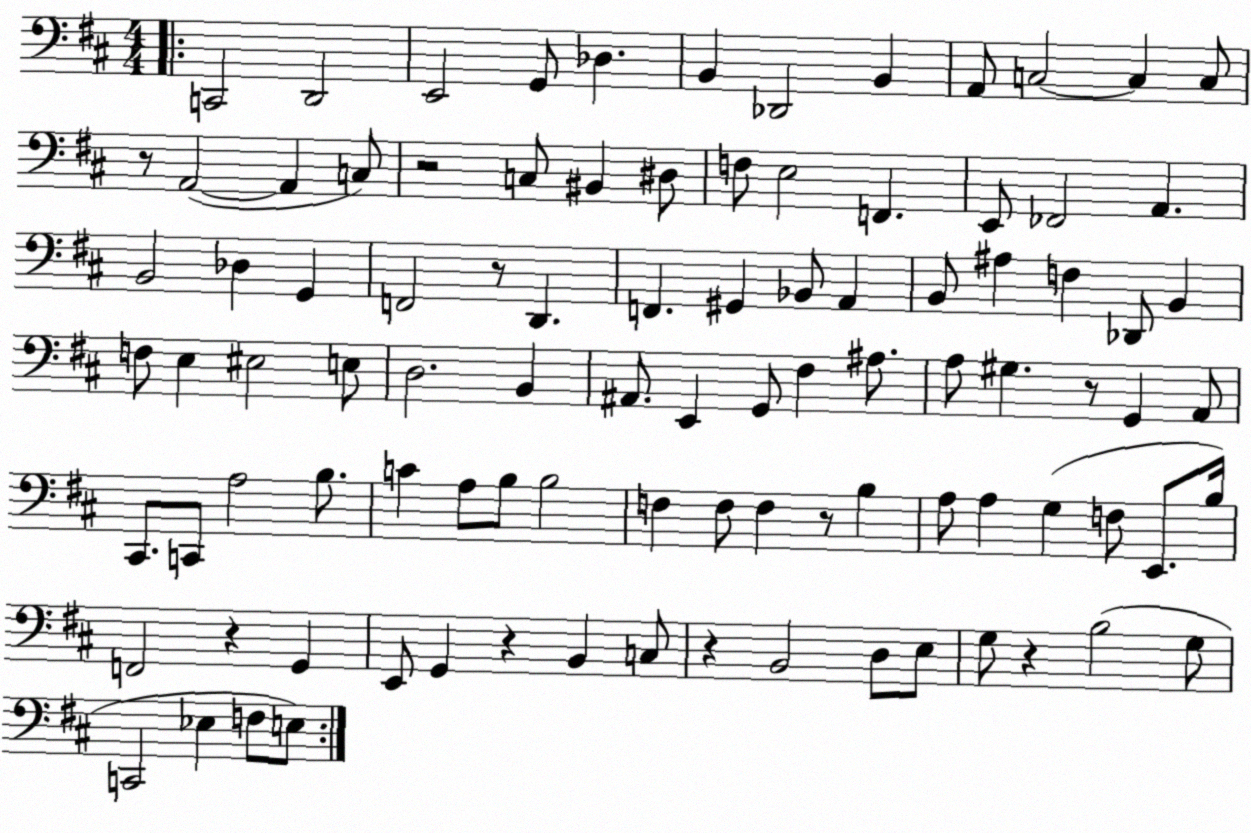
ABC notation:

X:1
T:
M:4/4
L:1/8
K:D clef=bass
|: =C,,4 D,,4 | E,,4 G,, _D,3 | B,,2 _D,,4 B,,2 | A,, =C,4- =C,2 =C, |
z (A,,4- A,,2 =C,) | z4 =C, ^B,,2 ^D, | =F, E,4 =F,,3 | E,, _F,,4 A,,3 |
B,,4 _D,2 G,,2 | =F,,4 z D,,3 | =F,,3 ^G,,2 _B,, A,,2 | B,, ^A,2 =F,2 _D,, B,,2 |
=F, E,2 ^E,4 =E, | D,6 B,,2 | ^A,,3/2 E,,2 G,, F,2 ^A,3/2 | A, ^G,3 z =G,,2 A,, |
C,,3/2 =C,, A,4 B,3/2 | =C2 A, B, B,4 | =F,2 =F, =F,2 z B,2 | A, A,2 (G,2 =F, E,,3/2 B,/2) |
=F,,4 z2 G,,2 | E,, G,,2 z2 B,,2 =C, | z2 B,,4 D, E, | G, z2 (B,4 G, |
=C,,4 _E,2 =F, =E,) :|